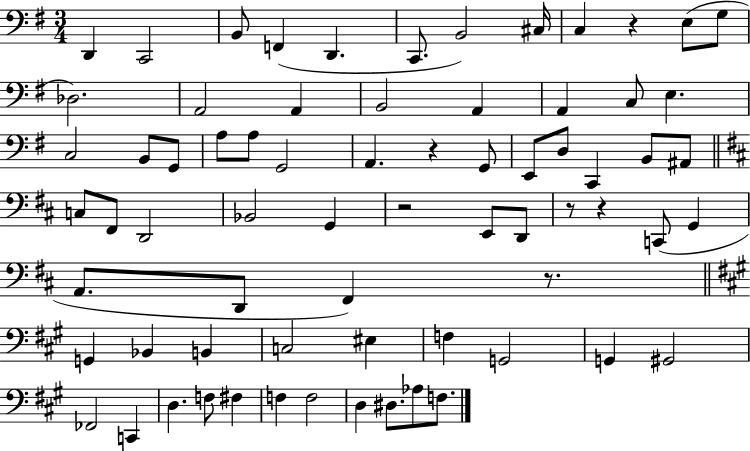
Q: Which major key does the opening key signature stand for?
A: G major